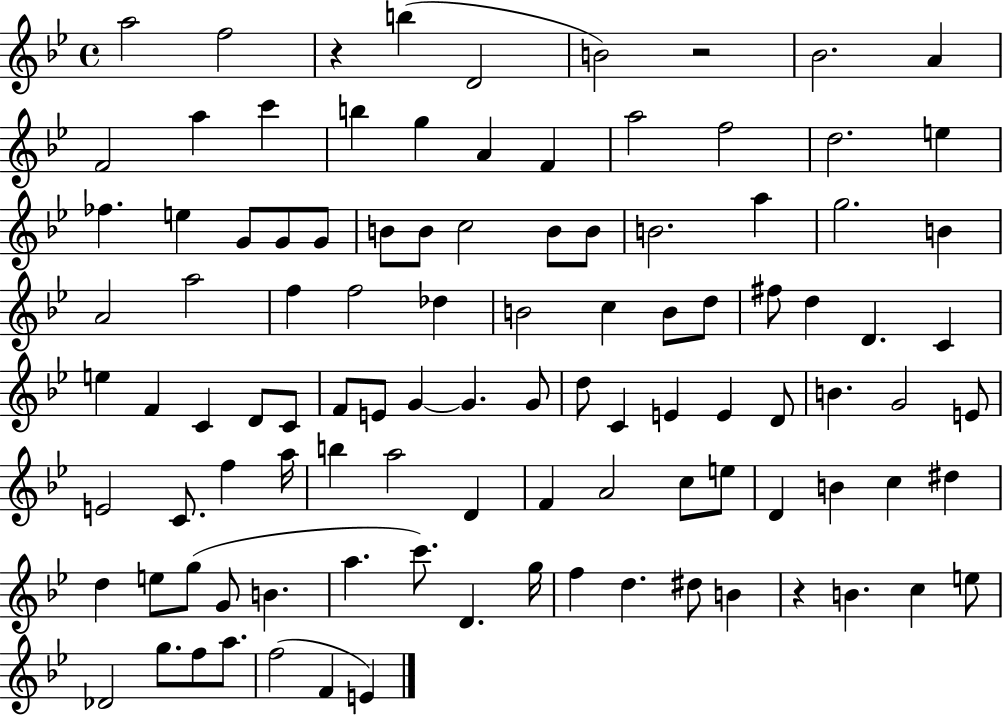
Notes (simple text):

A5/h F5/h R/q B5/q D4/h B4/h R/h Bb4/h. A4/q F4/h A5/q C6/q B5/q G5/q A4/q F4/q A5/h F5/h D5/h. E5/q Fb5/q. E5/q G4/e G4/e G4/e B4/e B4/e C5/h B4/e B4/e B4/h. A5/q G5/h. B4/q A4/h A5/h F5/q F5/h Db5/q B4/h C5/q B4/e D5/e F#5/e D5/q D4/q. C4/q E5/q F4/q C4/q D4/e C4/e F4/e E4/e G4/q G4/q. G4/e D5/e C4/q E4/q E4/q D4/e B4/q. G4/h E4/e E4/h C4/e. F5/q A5/s B5/q A5/h D4/q F4/q A4/h C5/e E5/e D4/q B4/q C5/q D#5/q D5/q E5/e G5/e G4/e B4/q. A5/q. C6/e. D4/q. G5/s F5/q D5/q. D#5/e B4/q R/q B4/q. C5/q E5/e Db4/h G5/e. F5/e A5/e. F5/h F4/q E4/q